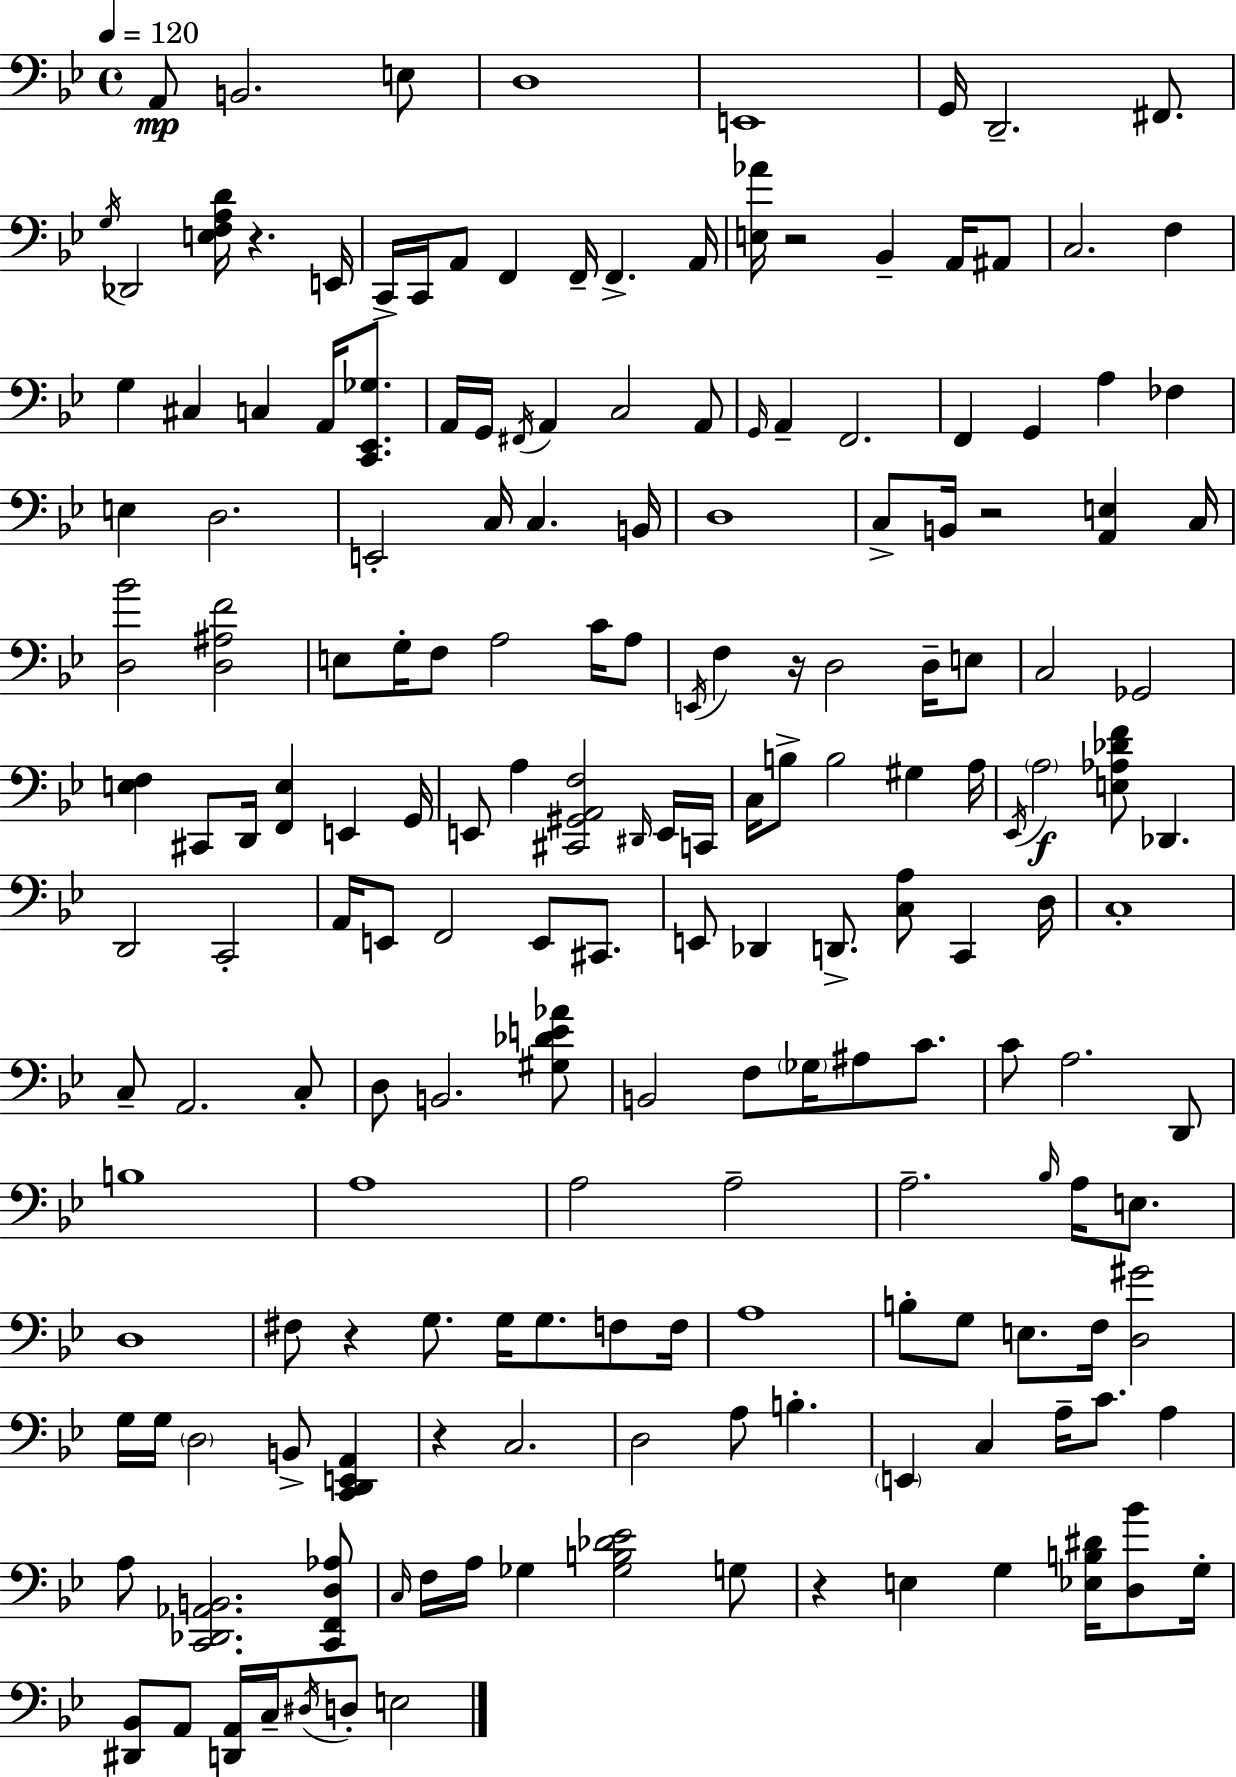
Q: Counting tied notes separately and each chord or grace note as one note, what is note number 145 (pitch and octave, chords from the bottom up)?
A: C3